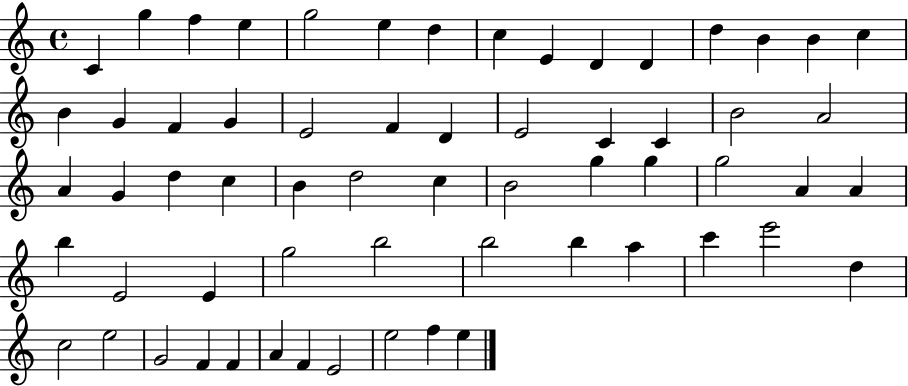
C4/q G5/q F5/q E5/q G5/h E5/q D5/q C5/q E4/q D4/q D4/q D5/q B4/q B4/q C5/q B4/q G4/q F4/q G4/q E4/h F4/q D4/q E4/h C4/q C4/q B4/h A4/h A4/q G4/q D5/q C5/q B4/q D5/h C5/q B4/h G5/q G5/q G5/h A4/q A4/q B5/q E4/h E4/q G5/h B5/h B5/h B5/q A5/q C6/q E6/h D5/q C5/h E5/h G4/h F4/q F4/q A4/q F4/q E4/h E5/h F5/q E5/q